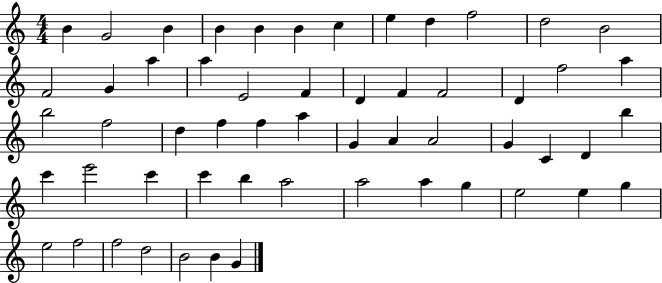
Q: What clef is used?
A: treble